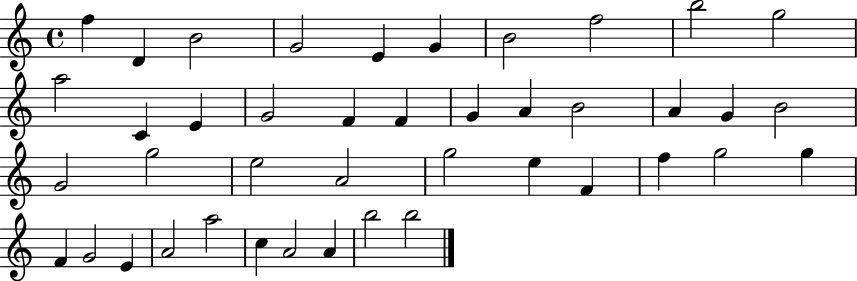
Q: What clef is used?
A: treble